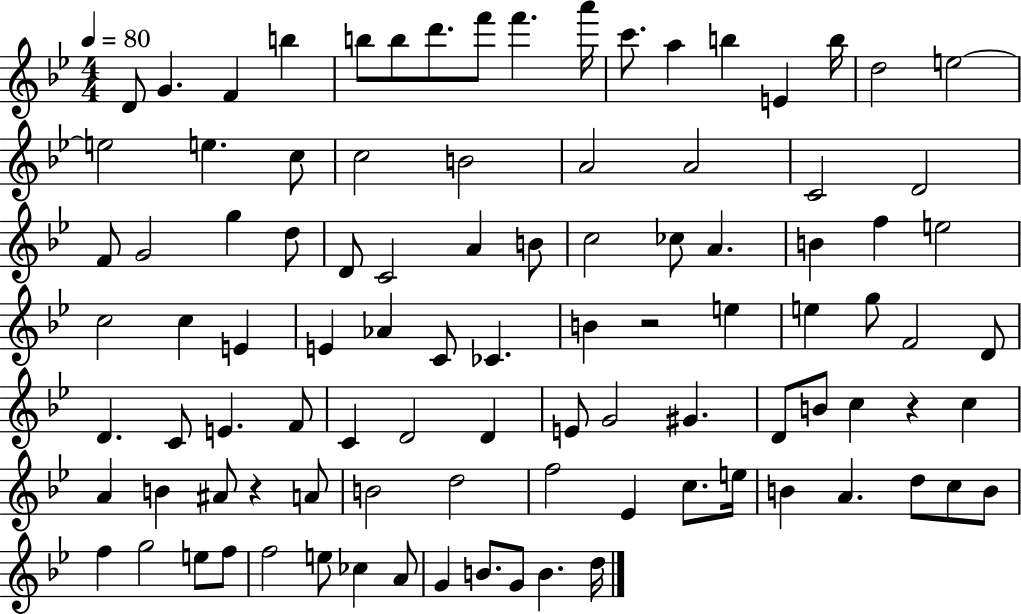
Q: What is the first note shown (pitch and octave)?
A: D4